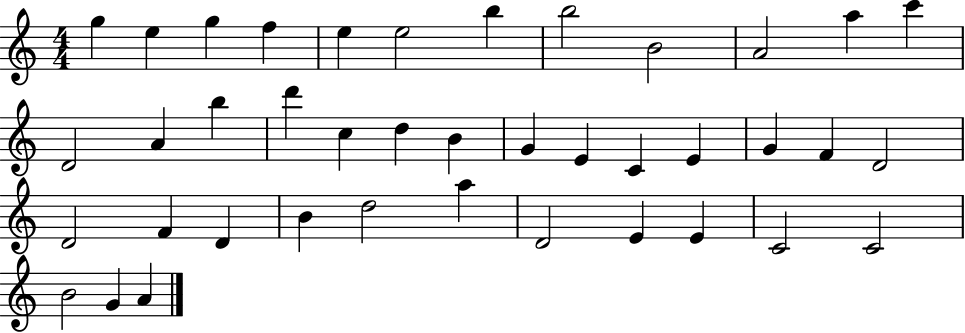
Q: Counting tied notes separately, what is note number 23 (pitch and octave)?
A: E4